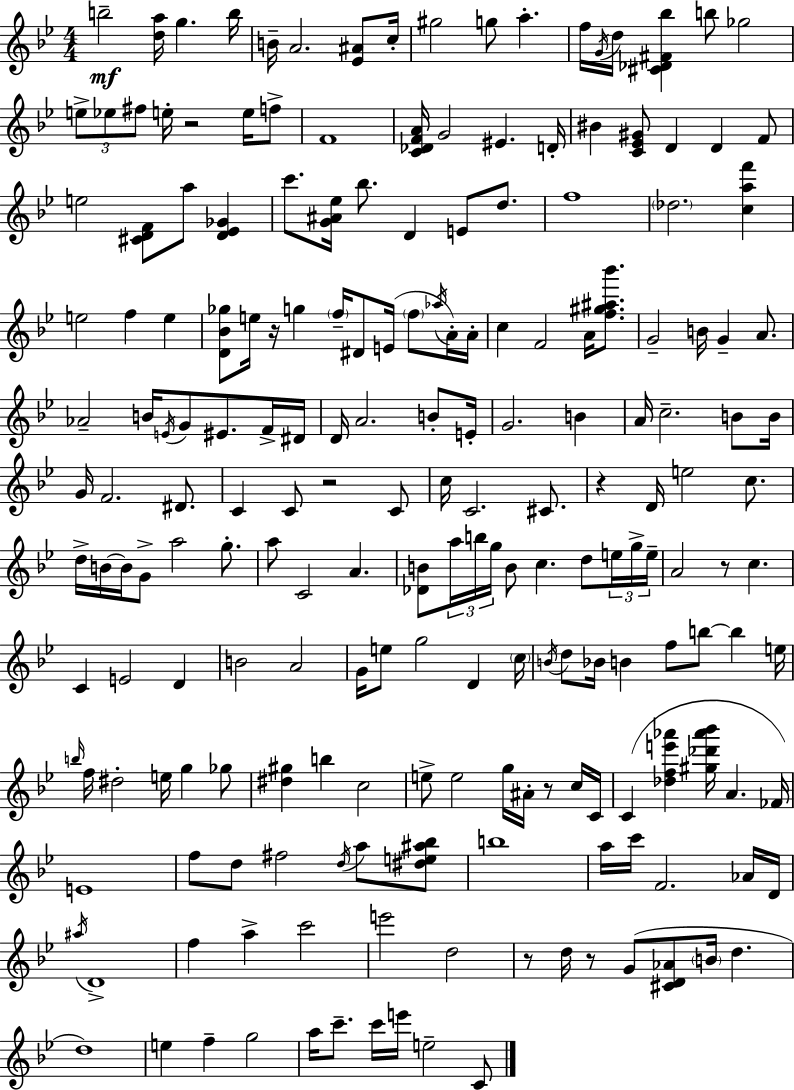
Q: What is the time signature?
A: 4/4